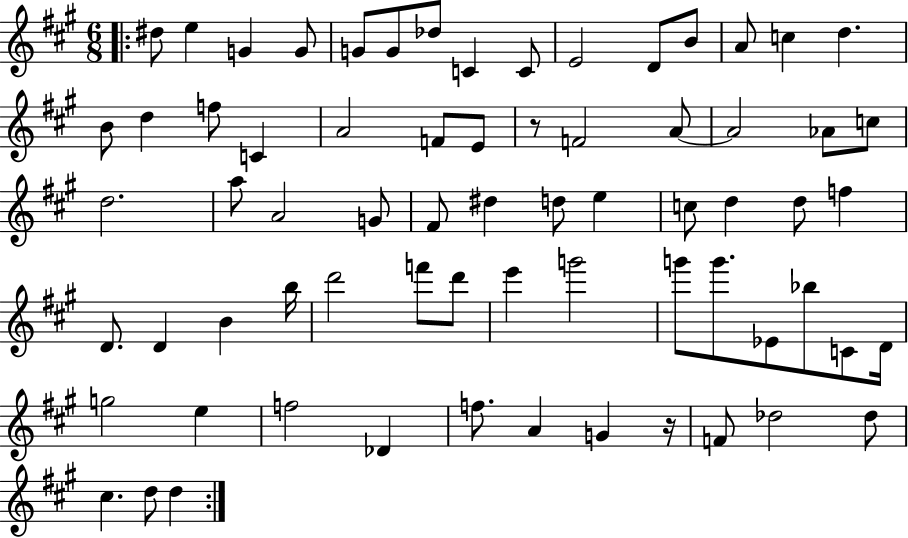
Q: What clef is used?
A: treble